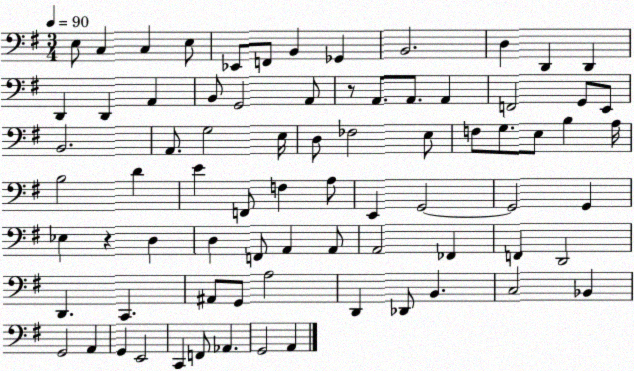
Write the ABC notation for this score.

X:1
T:
M:3/4
L:1/8
Q:1/4=90
K:G clef=bass
E, C,2 C,2 E, | _E,, =F,, B,,2 _G,,2 | B,,6 | D,2 D,,2 D,,2 |
D,,2 D,,2 A,,2 | B,, G,,4 A,, | z A,,3/2 A,,3/2 A,,2 | =F,,4 G,, E,, |
B,,6 | A,,3/2 G,4 E,/2 | D, _F,4 E, | =F, G,3/2 E, B,2 A,/2 |
B,4 D2 | E2 =F,, =F,2 A, | E,,2 G,,4- | G,,4 G,,2 |
_E,2 z2 D,2 | D,2 =F,, A,,2 A,, | A,,4 _F,,2 | =F,,2 D,,4 |
D,,3 C,,3 | ^A,, G,, =A,4 | D,,2 _D,, B,,3 | C,4 _B,,2 |
G,,4 A,,2 | G,,2 E,,4 | C,,2 =F,, _A,,3 | G,,4 A,,2 |]